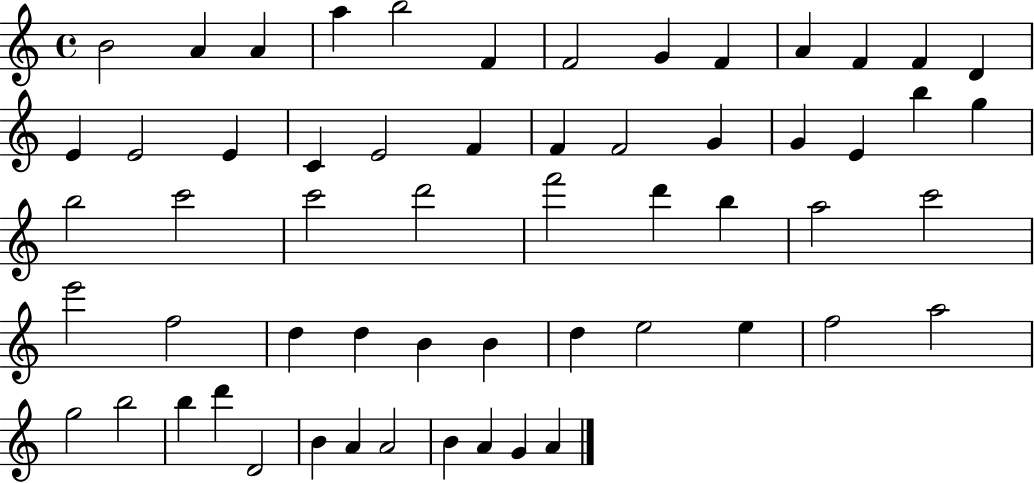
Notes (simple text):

B4/h A4/q A4/q A5/q B5/h F4/q F4/h G4/q F4/q A4/q F4/q F4/q D4/q E4/q E4/h E4/q C4/q E4/h F4/q F4/q F4/h G4/q G4/q E4/q B5/q G5/q B5/h C6/h C6/h D6/h F6/h D6/q B5/q A5/h C6/h E6/h F5/h D5/q D5/q B4/q B4/q D5/q E5/h E5/q F5/h A5/h G5/h B5/h B5/q D6/q D4/h B4/q A4/q A4/h B4/q A4/q G4/q A4/q